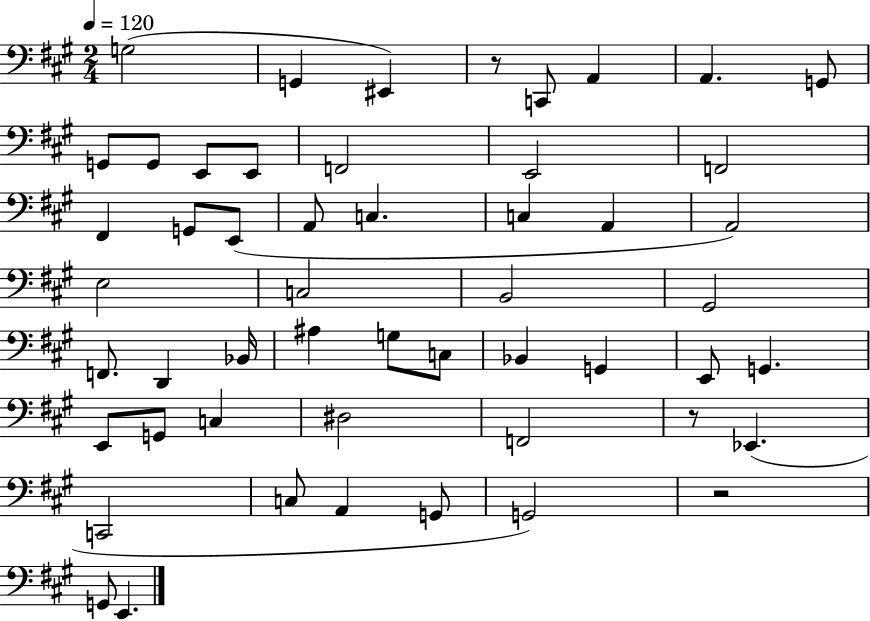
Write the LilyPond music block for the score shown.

{
  \clef bass
  \numericTimeSignature
  \time 2/4
  \key a \major
  \tempo 4 = 120
  g2( | g,4 eis,4) | r8 c,8 a,4 | a,4. g,8 | \break g,8 g,8 e,8 e,8 | f,2 | e,2 | f,2 | \break fis,4 g,8 e,8( | a,8 c4. | c4 a,4 | a,2) | \break e2 | c2 | b,2 | gis,2 | \break f,8. d,4 bes,16 | ais4 g8 c8 | bes,4 g,4 | e,8 g,4. | \break e,8 g,8 c4 | dis2 | f,2 | r8 ees,4.( | \break c,2 | c8 a,4 g,8 | g,2) | r2 | \break g,8 e,4. | \bar "|."
}